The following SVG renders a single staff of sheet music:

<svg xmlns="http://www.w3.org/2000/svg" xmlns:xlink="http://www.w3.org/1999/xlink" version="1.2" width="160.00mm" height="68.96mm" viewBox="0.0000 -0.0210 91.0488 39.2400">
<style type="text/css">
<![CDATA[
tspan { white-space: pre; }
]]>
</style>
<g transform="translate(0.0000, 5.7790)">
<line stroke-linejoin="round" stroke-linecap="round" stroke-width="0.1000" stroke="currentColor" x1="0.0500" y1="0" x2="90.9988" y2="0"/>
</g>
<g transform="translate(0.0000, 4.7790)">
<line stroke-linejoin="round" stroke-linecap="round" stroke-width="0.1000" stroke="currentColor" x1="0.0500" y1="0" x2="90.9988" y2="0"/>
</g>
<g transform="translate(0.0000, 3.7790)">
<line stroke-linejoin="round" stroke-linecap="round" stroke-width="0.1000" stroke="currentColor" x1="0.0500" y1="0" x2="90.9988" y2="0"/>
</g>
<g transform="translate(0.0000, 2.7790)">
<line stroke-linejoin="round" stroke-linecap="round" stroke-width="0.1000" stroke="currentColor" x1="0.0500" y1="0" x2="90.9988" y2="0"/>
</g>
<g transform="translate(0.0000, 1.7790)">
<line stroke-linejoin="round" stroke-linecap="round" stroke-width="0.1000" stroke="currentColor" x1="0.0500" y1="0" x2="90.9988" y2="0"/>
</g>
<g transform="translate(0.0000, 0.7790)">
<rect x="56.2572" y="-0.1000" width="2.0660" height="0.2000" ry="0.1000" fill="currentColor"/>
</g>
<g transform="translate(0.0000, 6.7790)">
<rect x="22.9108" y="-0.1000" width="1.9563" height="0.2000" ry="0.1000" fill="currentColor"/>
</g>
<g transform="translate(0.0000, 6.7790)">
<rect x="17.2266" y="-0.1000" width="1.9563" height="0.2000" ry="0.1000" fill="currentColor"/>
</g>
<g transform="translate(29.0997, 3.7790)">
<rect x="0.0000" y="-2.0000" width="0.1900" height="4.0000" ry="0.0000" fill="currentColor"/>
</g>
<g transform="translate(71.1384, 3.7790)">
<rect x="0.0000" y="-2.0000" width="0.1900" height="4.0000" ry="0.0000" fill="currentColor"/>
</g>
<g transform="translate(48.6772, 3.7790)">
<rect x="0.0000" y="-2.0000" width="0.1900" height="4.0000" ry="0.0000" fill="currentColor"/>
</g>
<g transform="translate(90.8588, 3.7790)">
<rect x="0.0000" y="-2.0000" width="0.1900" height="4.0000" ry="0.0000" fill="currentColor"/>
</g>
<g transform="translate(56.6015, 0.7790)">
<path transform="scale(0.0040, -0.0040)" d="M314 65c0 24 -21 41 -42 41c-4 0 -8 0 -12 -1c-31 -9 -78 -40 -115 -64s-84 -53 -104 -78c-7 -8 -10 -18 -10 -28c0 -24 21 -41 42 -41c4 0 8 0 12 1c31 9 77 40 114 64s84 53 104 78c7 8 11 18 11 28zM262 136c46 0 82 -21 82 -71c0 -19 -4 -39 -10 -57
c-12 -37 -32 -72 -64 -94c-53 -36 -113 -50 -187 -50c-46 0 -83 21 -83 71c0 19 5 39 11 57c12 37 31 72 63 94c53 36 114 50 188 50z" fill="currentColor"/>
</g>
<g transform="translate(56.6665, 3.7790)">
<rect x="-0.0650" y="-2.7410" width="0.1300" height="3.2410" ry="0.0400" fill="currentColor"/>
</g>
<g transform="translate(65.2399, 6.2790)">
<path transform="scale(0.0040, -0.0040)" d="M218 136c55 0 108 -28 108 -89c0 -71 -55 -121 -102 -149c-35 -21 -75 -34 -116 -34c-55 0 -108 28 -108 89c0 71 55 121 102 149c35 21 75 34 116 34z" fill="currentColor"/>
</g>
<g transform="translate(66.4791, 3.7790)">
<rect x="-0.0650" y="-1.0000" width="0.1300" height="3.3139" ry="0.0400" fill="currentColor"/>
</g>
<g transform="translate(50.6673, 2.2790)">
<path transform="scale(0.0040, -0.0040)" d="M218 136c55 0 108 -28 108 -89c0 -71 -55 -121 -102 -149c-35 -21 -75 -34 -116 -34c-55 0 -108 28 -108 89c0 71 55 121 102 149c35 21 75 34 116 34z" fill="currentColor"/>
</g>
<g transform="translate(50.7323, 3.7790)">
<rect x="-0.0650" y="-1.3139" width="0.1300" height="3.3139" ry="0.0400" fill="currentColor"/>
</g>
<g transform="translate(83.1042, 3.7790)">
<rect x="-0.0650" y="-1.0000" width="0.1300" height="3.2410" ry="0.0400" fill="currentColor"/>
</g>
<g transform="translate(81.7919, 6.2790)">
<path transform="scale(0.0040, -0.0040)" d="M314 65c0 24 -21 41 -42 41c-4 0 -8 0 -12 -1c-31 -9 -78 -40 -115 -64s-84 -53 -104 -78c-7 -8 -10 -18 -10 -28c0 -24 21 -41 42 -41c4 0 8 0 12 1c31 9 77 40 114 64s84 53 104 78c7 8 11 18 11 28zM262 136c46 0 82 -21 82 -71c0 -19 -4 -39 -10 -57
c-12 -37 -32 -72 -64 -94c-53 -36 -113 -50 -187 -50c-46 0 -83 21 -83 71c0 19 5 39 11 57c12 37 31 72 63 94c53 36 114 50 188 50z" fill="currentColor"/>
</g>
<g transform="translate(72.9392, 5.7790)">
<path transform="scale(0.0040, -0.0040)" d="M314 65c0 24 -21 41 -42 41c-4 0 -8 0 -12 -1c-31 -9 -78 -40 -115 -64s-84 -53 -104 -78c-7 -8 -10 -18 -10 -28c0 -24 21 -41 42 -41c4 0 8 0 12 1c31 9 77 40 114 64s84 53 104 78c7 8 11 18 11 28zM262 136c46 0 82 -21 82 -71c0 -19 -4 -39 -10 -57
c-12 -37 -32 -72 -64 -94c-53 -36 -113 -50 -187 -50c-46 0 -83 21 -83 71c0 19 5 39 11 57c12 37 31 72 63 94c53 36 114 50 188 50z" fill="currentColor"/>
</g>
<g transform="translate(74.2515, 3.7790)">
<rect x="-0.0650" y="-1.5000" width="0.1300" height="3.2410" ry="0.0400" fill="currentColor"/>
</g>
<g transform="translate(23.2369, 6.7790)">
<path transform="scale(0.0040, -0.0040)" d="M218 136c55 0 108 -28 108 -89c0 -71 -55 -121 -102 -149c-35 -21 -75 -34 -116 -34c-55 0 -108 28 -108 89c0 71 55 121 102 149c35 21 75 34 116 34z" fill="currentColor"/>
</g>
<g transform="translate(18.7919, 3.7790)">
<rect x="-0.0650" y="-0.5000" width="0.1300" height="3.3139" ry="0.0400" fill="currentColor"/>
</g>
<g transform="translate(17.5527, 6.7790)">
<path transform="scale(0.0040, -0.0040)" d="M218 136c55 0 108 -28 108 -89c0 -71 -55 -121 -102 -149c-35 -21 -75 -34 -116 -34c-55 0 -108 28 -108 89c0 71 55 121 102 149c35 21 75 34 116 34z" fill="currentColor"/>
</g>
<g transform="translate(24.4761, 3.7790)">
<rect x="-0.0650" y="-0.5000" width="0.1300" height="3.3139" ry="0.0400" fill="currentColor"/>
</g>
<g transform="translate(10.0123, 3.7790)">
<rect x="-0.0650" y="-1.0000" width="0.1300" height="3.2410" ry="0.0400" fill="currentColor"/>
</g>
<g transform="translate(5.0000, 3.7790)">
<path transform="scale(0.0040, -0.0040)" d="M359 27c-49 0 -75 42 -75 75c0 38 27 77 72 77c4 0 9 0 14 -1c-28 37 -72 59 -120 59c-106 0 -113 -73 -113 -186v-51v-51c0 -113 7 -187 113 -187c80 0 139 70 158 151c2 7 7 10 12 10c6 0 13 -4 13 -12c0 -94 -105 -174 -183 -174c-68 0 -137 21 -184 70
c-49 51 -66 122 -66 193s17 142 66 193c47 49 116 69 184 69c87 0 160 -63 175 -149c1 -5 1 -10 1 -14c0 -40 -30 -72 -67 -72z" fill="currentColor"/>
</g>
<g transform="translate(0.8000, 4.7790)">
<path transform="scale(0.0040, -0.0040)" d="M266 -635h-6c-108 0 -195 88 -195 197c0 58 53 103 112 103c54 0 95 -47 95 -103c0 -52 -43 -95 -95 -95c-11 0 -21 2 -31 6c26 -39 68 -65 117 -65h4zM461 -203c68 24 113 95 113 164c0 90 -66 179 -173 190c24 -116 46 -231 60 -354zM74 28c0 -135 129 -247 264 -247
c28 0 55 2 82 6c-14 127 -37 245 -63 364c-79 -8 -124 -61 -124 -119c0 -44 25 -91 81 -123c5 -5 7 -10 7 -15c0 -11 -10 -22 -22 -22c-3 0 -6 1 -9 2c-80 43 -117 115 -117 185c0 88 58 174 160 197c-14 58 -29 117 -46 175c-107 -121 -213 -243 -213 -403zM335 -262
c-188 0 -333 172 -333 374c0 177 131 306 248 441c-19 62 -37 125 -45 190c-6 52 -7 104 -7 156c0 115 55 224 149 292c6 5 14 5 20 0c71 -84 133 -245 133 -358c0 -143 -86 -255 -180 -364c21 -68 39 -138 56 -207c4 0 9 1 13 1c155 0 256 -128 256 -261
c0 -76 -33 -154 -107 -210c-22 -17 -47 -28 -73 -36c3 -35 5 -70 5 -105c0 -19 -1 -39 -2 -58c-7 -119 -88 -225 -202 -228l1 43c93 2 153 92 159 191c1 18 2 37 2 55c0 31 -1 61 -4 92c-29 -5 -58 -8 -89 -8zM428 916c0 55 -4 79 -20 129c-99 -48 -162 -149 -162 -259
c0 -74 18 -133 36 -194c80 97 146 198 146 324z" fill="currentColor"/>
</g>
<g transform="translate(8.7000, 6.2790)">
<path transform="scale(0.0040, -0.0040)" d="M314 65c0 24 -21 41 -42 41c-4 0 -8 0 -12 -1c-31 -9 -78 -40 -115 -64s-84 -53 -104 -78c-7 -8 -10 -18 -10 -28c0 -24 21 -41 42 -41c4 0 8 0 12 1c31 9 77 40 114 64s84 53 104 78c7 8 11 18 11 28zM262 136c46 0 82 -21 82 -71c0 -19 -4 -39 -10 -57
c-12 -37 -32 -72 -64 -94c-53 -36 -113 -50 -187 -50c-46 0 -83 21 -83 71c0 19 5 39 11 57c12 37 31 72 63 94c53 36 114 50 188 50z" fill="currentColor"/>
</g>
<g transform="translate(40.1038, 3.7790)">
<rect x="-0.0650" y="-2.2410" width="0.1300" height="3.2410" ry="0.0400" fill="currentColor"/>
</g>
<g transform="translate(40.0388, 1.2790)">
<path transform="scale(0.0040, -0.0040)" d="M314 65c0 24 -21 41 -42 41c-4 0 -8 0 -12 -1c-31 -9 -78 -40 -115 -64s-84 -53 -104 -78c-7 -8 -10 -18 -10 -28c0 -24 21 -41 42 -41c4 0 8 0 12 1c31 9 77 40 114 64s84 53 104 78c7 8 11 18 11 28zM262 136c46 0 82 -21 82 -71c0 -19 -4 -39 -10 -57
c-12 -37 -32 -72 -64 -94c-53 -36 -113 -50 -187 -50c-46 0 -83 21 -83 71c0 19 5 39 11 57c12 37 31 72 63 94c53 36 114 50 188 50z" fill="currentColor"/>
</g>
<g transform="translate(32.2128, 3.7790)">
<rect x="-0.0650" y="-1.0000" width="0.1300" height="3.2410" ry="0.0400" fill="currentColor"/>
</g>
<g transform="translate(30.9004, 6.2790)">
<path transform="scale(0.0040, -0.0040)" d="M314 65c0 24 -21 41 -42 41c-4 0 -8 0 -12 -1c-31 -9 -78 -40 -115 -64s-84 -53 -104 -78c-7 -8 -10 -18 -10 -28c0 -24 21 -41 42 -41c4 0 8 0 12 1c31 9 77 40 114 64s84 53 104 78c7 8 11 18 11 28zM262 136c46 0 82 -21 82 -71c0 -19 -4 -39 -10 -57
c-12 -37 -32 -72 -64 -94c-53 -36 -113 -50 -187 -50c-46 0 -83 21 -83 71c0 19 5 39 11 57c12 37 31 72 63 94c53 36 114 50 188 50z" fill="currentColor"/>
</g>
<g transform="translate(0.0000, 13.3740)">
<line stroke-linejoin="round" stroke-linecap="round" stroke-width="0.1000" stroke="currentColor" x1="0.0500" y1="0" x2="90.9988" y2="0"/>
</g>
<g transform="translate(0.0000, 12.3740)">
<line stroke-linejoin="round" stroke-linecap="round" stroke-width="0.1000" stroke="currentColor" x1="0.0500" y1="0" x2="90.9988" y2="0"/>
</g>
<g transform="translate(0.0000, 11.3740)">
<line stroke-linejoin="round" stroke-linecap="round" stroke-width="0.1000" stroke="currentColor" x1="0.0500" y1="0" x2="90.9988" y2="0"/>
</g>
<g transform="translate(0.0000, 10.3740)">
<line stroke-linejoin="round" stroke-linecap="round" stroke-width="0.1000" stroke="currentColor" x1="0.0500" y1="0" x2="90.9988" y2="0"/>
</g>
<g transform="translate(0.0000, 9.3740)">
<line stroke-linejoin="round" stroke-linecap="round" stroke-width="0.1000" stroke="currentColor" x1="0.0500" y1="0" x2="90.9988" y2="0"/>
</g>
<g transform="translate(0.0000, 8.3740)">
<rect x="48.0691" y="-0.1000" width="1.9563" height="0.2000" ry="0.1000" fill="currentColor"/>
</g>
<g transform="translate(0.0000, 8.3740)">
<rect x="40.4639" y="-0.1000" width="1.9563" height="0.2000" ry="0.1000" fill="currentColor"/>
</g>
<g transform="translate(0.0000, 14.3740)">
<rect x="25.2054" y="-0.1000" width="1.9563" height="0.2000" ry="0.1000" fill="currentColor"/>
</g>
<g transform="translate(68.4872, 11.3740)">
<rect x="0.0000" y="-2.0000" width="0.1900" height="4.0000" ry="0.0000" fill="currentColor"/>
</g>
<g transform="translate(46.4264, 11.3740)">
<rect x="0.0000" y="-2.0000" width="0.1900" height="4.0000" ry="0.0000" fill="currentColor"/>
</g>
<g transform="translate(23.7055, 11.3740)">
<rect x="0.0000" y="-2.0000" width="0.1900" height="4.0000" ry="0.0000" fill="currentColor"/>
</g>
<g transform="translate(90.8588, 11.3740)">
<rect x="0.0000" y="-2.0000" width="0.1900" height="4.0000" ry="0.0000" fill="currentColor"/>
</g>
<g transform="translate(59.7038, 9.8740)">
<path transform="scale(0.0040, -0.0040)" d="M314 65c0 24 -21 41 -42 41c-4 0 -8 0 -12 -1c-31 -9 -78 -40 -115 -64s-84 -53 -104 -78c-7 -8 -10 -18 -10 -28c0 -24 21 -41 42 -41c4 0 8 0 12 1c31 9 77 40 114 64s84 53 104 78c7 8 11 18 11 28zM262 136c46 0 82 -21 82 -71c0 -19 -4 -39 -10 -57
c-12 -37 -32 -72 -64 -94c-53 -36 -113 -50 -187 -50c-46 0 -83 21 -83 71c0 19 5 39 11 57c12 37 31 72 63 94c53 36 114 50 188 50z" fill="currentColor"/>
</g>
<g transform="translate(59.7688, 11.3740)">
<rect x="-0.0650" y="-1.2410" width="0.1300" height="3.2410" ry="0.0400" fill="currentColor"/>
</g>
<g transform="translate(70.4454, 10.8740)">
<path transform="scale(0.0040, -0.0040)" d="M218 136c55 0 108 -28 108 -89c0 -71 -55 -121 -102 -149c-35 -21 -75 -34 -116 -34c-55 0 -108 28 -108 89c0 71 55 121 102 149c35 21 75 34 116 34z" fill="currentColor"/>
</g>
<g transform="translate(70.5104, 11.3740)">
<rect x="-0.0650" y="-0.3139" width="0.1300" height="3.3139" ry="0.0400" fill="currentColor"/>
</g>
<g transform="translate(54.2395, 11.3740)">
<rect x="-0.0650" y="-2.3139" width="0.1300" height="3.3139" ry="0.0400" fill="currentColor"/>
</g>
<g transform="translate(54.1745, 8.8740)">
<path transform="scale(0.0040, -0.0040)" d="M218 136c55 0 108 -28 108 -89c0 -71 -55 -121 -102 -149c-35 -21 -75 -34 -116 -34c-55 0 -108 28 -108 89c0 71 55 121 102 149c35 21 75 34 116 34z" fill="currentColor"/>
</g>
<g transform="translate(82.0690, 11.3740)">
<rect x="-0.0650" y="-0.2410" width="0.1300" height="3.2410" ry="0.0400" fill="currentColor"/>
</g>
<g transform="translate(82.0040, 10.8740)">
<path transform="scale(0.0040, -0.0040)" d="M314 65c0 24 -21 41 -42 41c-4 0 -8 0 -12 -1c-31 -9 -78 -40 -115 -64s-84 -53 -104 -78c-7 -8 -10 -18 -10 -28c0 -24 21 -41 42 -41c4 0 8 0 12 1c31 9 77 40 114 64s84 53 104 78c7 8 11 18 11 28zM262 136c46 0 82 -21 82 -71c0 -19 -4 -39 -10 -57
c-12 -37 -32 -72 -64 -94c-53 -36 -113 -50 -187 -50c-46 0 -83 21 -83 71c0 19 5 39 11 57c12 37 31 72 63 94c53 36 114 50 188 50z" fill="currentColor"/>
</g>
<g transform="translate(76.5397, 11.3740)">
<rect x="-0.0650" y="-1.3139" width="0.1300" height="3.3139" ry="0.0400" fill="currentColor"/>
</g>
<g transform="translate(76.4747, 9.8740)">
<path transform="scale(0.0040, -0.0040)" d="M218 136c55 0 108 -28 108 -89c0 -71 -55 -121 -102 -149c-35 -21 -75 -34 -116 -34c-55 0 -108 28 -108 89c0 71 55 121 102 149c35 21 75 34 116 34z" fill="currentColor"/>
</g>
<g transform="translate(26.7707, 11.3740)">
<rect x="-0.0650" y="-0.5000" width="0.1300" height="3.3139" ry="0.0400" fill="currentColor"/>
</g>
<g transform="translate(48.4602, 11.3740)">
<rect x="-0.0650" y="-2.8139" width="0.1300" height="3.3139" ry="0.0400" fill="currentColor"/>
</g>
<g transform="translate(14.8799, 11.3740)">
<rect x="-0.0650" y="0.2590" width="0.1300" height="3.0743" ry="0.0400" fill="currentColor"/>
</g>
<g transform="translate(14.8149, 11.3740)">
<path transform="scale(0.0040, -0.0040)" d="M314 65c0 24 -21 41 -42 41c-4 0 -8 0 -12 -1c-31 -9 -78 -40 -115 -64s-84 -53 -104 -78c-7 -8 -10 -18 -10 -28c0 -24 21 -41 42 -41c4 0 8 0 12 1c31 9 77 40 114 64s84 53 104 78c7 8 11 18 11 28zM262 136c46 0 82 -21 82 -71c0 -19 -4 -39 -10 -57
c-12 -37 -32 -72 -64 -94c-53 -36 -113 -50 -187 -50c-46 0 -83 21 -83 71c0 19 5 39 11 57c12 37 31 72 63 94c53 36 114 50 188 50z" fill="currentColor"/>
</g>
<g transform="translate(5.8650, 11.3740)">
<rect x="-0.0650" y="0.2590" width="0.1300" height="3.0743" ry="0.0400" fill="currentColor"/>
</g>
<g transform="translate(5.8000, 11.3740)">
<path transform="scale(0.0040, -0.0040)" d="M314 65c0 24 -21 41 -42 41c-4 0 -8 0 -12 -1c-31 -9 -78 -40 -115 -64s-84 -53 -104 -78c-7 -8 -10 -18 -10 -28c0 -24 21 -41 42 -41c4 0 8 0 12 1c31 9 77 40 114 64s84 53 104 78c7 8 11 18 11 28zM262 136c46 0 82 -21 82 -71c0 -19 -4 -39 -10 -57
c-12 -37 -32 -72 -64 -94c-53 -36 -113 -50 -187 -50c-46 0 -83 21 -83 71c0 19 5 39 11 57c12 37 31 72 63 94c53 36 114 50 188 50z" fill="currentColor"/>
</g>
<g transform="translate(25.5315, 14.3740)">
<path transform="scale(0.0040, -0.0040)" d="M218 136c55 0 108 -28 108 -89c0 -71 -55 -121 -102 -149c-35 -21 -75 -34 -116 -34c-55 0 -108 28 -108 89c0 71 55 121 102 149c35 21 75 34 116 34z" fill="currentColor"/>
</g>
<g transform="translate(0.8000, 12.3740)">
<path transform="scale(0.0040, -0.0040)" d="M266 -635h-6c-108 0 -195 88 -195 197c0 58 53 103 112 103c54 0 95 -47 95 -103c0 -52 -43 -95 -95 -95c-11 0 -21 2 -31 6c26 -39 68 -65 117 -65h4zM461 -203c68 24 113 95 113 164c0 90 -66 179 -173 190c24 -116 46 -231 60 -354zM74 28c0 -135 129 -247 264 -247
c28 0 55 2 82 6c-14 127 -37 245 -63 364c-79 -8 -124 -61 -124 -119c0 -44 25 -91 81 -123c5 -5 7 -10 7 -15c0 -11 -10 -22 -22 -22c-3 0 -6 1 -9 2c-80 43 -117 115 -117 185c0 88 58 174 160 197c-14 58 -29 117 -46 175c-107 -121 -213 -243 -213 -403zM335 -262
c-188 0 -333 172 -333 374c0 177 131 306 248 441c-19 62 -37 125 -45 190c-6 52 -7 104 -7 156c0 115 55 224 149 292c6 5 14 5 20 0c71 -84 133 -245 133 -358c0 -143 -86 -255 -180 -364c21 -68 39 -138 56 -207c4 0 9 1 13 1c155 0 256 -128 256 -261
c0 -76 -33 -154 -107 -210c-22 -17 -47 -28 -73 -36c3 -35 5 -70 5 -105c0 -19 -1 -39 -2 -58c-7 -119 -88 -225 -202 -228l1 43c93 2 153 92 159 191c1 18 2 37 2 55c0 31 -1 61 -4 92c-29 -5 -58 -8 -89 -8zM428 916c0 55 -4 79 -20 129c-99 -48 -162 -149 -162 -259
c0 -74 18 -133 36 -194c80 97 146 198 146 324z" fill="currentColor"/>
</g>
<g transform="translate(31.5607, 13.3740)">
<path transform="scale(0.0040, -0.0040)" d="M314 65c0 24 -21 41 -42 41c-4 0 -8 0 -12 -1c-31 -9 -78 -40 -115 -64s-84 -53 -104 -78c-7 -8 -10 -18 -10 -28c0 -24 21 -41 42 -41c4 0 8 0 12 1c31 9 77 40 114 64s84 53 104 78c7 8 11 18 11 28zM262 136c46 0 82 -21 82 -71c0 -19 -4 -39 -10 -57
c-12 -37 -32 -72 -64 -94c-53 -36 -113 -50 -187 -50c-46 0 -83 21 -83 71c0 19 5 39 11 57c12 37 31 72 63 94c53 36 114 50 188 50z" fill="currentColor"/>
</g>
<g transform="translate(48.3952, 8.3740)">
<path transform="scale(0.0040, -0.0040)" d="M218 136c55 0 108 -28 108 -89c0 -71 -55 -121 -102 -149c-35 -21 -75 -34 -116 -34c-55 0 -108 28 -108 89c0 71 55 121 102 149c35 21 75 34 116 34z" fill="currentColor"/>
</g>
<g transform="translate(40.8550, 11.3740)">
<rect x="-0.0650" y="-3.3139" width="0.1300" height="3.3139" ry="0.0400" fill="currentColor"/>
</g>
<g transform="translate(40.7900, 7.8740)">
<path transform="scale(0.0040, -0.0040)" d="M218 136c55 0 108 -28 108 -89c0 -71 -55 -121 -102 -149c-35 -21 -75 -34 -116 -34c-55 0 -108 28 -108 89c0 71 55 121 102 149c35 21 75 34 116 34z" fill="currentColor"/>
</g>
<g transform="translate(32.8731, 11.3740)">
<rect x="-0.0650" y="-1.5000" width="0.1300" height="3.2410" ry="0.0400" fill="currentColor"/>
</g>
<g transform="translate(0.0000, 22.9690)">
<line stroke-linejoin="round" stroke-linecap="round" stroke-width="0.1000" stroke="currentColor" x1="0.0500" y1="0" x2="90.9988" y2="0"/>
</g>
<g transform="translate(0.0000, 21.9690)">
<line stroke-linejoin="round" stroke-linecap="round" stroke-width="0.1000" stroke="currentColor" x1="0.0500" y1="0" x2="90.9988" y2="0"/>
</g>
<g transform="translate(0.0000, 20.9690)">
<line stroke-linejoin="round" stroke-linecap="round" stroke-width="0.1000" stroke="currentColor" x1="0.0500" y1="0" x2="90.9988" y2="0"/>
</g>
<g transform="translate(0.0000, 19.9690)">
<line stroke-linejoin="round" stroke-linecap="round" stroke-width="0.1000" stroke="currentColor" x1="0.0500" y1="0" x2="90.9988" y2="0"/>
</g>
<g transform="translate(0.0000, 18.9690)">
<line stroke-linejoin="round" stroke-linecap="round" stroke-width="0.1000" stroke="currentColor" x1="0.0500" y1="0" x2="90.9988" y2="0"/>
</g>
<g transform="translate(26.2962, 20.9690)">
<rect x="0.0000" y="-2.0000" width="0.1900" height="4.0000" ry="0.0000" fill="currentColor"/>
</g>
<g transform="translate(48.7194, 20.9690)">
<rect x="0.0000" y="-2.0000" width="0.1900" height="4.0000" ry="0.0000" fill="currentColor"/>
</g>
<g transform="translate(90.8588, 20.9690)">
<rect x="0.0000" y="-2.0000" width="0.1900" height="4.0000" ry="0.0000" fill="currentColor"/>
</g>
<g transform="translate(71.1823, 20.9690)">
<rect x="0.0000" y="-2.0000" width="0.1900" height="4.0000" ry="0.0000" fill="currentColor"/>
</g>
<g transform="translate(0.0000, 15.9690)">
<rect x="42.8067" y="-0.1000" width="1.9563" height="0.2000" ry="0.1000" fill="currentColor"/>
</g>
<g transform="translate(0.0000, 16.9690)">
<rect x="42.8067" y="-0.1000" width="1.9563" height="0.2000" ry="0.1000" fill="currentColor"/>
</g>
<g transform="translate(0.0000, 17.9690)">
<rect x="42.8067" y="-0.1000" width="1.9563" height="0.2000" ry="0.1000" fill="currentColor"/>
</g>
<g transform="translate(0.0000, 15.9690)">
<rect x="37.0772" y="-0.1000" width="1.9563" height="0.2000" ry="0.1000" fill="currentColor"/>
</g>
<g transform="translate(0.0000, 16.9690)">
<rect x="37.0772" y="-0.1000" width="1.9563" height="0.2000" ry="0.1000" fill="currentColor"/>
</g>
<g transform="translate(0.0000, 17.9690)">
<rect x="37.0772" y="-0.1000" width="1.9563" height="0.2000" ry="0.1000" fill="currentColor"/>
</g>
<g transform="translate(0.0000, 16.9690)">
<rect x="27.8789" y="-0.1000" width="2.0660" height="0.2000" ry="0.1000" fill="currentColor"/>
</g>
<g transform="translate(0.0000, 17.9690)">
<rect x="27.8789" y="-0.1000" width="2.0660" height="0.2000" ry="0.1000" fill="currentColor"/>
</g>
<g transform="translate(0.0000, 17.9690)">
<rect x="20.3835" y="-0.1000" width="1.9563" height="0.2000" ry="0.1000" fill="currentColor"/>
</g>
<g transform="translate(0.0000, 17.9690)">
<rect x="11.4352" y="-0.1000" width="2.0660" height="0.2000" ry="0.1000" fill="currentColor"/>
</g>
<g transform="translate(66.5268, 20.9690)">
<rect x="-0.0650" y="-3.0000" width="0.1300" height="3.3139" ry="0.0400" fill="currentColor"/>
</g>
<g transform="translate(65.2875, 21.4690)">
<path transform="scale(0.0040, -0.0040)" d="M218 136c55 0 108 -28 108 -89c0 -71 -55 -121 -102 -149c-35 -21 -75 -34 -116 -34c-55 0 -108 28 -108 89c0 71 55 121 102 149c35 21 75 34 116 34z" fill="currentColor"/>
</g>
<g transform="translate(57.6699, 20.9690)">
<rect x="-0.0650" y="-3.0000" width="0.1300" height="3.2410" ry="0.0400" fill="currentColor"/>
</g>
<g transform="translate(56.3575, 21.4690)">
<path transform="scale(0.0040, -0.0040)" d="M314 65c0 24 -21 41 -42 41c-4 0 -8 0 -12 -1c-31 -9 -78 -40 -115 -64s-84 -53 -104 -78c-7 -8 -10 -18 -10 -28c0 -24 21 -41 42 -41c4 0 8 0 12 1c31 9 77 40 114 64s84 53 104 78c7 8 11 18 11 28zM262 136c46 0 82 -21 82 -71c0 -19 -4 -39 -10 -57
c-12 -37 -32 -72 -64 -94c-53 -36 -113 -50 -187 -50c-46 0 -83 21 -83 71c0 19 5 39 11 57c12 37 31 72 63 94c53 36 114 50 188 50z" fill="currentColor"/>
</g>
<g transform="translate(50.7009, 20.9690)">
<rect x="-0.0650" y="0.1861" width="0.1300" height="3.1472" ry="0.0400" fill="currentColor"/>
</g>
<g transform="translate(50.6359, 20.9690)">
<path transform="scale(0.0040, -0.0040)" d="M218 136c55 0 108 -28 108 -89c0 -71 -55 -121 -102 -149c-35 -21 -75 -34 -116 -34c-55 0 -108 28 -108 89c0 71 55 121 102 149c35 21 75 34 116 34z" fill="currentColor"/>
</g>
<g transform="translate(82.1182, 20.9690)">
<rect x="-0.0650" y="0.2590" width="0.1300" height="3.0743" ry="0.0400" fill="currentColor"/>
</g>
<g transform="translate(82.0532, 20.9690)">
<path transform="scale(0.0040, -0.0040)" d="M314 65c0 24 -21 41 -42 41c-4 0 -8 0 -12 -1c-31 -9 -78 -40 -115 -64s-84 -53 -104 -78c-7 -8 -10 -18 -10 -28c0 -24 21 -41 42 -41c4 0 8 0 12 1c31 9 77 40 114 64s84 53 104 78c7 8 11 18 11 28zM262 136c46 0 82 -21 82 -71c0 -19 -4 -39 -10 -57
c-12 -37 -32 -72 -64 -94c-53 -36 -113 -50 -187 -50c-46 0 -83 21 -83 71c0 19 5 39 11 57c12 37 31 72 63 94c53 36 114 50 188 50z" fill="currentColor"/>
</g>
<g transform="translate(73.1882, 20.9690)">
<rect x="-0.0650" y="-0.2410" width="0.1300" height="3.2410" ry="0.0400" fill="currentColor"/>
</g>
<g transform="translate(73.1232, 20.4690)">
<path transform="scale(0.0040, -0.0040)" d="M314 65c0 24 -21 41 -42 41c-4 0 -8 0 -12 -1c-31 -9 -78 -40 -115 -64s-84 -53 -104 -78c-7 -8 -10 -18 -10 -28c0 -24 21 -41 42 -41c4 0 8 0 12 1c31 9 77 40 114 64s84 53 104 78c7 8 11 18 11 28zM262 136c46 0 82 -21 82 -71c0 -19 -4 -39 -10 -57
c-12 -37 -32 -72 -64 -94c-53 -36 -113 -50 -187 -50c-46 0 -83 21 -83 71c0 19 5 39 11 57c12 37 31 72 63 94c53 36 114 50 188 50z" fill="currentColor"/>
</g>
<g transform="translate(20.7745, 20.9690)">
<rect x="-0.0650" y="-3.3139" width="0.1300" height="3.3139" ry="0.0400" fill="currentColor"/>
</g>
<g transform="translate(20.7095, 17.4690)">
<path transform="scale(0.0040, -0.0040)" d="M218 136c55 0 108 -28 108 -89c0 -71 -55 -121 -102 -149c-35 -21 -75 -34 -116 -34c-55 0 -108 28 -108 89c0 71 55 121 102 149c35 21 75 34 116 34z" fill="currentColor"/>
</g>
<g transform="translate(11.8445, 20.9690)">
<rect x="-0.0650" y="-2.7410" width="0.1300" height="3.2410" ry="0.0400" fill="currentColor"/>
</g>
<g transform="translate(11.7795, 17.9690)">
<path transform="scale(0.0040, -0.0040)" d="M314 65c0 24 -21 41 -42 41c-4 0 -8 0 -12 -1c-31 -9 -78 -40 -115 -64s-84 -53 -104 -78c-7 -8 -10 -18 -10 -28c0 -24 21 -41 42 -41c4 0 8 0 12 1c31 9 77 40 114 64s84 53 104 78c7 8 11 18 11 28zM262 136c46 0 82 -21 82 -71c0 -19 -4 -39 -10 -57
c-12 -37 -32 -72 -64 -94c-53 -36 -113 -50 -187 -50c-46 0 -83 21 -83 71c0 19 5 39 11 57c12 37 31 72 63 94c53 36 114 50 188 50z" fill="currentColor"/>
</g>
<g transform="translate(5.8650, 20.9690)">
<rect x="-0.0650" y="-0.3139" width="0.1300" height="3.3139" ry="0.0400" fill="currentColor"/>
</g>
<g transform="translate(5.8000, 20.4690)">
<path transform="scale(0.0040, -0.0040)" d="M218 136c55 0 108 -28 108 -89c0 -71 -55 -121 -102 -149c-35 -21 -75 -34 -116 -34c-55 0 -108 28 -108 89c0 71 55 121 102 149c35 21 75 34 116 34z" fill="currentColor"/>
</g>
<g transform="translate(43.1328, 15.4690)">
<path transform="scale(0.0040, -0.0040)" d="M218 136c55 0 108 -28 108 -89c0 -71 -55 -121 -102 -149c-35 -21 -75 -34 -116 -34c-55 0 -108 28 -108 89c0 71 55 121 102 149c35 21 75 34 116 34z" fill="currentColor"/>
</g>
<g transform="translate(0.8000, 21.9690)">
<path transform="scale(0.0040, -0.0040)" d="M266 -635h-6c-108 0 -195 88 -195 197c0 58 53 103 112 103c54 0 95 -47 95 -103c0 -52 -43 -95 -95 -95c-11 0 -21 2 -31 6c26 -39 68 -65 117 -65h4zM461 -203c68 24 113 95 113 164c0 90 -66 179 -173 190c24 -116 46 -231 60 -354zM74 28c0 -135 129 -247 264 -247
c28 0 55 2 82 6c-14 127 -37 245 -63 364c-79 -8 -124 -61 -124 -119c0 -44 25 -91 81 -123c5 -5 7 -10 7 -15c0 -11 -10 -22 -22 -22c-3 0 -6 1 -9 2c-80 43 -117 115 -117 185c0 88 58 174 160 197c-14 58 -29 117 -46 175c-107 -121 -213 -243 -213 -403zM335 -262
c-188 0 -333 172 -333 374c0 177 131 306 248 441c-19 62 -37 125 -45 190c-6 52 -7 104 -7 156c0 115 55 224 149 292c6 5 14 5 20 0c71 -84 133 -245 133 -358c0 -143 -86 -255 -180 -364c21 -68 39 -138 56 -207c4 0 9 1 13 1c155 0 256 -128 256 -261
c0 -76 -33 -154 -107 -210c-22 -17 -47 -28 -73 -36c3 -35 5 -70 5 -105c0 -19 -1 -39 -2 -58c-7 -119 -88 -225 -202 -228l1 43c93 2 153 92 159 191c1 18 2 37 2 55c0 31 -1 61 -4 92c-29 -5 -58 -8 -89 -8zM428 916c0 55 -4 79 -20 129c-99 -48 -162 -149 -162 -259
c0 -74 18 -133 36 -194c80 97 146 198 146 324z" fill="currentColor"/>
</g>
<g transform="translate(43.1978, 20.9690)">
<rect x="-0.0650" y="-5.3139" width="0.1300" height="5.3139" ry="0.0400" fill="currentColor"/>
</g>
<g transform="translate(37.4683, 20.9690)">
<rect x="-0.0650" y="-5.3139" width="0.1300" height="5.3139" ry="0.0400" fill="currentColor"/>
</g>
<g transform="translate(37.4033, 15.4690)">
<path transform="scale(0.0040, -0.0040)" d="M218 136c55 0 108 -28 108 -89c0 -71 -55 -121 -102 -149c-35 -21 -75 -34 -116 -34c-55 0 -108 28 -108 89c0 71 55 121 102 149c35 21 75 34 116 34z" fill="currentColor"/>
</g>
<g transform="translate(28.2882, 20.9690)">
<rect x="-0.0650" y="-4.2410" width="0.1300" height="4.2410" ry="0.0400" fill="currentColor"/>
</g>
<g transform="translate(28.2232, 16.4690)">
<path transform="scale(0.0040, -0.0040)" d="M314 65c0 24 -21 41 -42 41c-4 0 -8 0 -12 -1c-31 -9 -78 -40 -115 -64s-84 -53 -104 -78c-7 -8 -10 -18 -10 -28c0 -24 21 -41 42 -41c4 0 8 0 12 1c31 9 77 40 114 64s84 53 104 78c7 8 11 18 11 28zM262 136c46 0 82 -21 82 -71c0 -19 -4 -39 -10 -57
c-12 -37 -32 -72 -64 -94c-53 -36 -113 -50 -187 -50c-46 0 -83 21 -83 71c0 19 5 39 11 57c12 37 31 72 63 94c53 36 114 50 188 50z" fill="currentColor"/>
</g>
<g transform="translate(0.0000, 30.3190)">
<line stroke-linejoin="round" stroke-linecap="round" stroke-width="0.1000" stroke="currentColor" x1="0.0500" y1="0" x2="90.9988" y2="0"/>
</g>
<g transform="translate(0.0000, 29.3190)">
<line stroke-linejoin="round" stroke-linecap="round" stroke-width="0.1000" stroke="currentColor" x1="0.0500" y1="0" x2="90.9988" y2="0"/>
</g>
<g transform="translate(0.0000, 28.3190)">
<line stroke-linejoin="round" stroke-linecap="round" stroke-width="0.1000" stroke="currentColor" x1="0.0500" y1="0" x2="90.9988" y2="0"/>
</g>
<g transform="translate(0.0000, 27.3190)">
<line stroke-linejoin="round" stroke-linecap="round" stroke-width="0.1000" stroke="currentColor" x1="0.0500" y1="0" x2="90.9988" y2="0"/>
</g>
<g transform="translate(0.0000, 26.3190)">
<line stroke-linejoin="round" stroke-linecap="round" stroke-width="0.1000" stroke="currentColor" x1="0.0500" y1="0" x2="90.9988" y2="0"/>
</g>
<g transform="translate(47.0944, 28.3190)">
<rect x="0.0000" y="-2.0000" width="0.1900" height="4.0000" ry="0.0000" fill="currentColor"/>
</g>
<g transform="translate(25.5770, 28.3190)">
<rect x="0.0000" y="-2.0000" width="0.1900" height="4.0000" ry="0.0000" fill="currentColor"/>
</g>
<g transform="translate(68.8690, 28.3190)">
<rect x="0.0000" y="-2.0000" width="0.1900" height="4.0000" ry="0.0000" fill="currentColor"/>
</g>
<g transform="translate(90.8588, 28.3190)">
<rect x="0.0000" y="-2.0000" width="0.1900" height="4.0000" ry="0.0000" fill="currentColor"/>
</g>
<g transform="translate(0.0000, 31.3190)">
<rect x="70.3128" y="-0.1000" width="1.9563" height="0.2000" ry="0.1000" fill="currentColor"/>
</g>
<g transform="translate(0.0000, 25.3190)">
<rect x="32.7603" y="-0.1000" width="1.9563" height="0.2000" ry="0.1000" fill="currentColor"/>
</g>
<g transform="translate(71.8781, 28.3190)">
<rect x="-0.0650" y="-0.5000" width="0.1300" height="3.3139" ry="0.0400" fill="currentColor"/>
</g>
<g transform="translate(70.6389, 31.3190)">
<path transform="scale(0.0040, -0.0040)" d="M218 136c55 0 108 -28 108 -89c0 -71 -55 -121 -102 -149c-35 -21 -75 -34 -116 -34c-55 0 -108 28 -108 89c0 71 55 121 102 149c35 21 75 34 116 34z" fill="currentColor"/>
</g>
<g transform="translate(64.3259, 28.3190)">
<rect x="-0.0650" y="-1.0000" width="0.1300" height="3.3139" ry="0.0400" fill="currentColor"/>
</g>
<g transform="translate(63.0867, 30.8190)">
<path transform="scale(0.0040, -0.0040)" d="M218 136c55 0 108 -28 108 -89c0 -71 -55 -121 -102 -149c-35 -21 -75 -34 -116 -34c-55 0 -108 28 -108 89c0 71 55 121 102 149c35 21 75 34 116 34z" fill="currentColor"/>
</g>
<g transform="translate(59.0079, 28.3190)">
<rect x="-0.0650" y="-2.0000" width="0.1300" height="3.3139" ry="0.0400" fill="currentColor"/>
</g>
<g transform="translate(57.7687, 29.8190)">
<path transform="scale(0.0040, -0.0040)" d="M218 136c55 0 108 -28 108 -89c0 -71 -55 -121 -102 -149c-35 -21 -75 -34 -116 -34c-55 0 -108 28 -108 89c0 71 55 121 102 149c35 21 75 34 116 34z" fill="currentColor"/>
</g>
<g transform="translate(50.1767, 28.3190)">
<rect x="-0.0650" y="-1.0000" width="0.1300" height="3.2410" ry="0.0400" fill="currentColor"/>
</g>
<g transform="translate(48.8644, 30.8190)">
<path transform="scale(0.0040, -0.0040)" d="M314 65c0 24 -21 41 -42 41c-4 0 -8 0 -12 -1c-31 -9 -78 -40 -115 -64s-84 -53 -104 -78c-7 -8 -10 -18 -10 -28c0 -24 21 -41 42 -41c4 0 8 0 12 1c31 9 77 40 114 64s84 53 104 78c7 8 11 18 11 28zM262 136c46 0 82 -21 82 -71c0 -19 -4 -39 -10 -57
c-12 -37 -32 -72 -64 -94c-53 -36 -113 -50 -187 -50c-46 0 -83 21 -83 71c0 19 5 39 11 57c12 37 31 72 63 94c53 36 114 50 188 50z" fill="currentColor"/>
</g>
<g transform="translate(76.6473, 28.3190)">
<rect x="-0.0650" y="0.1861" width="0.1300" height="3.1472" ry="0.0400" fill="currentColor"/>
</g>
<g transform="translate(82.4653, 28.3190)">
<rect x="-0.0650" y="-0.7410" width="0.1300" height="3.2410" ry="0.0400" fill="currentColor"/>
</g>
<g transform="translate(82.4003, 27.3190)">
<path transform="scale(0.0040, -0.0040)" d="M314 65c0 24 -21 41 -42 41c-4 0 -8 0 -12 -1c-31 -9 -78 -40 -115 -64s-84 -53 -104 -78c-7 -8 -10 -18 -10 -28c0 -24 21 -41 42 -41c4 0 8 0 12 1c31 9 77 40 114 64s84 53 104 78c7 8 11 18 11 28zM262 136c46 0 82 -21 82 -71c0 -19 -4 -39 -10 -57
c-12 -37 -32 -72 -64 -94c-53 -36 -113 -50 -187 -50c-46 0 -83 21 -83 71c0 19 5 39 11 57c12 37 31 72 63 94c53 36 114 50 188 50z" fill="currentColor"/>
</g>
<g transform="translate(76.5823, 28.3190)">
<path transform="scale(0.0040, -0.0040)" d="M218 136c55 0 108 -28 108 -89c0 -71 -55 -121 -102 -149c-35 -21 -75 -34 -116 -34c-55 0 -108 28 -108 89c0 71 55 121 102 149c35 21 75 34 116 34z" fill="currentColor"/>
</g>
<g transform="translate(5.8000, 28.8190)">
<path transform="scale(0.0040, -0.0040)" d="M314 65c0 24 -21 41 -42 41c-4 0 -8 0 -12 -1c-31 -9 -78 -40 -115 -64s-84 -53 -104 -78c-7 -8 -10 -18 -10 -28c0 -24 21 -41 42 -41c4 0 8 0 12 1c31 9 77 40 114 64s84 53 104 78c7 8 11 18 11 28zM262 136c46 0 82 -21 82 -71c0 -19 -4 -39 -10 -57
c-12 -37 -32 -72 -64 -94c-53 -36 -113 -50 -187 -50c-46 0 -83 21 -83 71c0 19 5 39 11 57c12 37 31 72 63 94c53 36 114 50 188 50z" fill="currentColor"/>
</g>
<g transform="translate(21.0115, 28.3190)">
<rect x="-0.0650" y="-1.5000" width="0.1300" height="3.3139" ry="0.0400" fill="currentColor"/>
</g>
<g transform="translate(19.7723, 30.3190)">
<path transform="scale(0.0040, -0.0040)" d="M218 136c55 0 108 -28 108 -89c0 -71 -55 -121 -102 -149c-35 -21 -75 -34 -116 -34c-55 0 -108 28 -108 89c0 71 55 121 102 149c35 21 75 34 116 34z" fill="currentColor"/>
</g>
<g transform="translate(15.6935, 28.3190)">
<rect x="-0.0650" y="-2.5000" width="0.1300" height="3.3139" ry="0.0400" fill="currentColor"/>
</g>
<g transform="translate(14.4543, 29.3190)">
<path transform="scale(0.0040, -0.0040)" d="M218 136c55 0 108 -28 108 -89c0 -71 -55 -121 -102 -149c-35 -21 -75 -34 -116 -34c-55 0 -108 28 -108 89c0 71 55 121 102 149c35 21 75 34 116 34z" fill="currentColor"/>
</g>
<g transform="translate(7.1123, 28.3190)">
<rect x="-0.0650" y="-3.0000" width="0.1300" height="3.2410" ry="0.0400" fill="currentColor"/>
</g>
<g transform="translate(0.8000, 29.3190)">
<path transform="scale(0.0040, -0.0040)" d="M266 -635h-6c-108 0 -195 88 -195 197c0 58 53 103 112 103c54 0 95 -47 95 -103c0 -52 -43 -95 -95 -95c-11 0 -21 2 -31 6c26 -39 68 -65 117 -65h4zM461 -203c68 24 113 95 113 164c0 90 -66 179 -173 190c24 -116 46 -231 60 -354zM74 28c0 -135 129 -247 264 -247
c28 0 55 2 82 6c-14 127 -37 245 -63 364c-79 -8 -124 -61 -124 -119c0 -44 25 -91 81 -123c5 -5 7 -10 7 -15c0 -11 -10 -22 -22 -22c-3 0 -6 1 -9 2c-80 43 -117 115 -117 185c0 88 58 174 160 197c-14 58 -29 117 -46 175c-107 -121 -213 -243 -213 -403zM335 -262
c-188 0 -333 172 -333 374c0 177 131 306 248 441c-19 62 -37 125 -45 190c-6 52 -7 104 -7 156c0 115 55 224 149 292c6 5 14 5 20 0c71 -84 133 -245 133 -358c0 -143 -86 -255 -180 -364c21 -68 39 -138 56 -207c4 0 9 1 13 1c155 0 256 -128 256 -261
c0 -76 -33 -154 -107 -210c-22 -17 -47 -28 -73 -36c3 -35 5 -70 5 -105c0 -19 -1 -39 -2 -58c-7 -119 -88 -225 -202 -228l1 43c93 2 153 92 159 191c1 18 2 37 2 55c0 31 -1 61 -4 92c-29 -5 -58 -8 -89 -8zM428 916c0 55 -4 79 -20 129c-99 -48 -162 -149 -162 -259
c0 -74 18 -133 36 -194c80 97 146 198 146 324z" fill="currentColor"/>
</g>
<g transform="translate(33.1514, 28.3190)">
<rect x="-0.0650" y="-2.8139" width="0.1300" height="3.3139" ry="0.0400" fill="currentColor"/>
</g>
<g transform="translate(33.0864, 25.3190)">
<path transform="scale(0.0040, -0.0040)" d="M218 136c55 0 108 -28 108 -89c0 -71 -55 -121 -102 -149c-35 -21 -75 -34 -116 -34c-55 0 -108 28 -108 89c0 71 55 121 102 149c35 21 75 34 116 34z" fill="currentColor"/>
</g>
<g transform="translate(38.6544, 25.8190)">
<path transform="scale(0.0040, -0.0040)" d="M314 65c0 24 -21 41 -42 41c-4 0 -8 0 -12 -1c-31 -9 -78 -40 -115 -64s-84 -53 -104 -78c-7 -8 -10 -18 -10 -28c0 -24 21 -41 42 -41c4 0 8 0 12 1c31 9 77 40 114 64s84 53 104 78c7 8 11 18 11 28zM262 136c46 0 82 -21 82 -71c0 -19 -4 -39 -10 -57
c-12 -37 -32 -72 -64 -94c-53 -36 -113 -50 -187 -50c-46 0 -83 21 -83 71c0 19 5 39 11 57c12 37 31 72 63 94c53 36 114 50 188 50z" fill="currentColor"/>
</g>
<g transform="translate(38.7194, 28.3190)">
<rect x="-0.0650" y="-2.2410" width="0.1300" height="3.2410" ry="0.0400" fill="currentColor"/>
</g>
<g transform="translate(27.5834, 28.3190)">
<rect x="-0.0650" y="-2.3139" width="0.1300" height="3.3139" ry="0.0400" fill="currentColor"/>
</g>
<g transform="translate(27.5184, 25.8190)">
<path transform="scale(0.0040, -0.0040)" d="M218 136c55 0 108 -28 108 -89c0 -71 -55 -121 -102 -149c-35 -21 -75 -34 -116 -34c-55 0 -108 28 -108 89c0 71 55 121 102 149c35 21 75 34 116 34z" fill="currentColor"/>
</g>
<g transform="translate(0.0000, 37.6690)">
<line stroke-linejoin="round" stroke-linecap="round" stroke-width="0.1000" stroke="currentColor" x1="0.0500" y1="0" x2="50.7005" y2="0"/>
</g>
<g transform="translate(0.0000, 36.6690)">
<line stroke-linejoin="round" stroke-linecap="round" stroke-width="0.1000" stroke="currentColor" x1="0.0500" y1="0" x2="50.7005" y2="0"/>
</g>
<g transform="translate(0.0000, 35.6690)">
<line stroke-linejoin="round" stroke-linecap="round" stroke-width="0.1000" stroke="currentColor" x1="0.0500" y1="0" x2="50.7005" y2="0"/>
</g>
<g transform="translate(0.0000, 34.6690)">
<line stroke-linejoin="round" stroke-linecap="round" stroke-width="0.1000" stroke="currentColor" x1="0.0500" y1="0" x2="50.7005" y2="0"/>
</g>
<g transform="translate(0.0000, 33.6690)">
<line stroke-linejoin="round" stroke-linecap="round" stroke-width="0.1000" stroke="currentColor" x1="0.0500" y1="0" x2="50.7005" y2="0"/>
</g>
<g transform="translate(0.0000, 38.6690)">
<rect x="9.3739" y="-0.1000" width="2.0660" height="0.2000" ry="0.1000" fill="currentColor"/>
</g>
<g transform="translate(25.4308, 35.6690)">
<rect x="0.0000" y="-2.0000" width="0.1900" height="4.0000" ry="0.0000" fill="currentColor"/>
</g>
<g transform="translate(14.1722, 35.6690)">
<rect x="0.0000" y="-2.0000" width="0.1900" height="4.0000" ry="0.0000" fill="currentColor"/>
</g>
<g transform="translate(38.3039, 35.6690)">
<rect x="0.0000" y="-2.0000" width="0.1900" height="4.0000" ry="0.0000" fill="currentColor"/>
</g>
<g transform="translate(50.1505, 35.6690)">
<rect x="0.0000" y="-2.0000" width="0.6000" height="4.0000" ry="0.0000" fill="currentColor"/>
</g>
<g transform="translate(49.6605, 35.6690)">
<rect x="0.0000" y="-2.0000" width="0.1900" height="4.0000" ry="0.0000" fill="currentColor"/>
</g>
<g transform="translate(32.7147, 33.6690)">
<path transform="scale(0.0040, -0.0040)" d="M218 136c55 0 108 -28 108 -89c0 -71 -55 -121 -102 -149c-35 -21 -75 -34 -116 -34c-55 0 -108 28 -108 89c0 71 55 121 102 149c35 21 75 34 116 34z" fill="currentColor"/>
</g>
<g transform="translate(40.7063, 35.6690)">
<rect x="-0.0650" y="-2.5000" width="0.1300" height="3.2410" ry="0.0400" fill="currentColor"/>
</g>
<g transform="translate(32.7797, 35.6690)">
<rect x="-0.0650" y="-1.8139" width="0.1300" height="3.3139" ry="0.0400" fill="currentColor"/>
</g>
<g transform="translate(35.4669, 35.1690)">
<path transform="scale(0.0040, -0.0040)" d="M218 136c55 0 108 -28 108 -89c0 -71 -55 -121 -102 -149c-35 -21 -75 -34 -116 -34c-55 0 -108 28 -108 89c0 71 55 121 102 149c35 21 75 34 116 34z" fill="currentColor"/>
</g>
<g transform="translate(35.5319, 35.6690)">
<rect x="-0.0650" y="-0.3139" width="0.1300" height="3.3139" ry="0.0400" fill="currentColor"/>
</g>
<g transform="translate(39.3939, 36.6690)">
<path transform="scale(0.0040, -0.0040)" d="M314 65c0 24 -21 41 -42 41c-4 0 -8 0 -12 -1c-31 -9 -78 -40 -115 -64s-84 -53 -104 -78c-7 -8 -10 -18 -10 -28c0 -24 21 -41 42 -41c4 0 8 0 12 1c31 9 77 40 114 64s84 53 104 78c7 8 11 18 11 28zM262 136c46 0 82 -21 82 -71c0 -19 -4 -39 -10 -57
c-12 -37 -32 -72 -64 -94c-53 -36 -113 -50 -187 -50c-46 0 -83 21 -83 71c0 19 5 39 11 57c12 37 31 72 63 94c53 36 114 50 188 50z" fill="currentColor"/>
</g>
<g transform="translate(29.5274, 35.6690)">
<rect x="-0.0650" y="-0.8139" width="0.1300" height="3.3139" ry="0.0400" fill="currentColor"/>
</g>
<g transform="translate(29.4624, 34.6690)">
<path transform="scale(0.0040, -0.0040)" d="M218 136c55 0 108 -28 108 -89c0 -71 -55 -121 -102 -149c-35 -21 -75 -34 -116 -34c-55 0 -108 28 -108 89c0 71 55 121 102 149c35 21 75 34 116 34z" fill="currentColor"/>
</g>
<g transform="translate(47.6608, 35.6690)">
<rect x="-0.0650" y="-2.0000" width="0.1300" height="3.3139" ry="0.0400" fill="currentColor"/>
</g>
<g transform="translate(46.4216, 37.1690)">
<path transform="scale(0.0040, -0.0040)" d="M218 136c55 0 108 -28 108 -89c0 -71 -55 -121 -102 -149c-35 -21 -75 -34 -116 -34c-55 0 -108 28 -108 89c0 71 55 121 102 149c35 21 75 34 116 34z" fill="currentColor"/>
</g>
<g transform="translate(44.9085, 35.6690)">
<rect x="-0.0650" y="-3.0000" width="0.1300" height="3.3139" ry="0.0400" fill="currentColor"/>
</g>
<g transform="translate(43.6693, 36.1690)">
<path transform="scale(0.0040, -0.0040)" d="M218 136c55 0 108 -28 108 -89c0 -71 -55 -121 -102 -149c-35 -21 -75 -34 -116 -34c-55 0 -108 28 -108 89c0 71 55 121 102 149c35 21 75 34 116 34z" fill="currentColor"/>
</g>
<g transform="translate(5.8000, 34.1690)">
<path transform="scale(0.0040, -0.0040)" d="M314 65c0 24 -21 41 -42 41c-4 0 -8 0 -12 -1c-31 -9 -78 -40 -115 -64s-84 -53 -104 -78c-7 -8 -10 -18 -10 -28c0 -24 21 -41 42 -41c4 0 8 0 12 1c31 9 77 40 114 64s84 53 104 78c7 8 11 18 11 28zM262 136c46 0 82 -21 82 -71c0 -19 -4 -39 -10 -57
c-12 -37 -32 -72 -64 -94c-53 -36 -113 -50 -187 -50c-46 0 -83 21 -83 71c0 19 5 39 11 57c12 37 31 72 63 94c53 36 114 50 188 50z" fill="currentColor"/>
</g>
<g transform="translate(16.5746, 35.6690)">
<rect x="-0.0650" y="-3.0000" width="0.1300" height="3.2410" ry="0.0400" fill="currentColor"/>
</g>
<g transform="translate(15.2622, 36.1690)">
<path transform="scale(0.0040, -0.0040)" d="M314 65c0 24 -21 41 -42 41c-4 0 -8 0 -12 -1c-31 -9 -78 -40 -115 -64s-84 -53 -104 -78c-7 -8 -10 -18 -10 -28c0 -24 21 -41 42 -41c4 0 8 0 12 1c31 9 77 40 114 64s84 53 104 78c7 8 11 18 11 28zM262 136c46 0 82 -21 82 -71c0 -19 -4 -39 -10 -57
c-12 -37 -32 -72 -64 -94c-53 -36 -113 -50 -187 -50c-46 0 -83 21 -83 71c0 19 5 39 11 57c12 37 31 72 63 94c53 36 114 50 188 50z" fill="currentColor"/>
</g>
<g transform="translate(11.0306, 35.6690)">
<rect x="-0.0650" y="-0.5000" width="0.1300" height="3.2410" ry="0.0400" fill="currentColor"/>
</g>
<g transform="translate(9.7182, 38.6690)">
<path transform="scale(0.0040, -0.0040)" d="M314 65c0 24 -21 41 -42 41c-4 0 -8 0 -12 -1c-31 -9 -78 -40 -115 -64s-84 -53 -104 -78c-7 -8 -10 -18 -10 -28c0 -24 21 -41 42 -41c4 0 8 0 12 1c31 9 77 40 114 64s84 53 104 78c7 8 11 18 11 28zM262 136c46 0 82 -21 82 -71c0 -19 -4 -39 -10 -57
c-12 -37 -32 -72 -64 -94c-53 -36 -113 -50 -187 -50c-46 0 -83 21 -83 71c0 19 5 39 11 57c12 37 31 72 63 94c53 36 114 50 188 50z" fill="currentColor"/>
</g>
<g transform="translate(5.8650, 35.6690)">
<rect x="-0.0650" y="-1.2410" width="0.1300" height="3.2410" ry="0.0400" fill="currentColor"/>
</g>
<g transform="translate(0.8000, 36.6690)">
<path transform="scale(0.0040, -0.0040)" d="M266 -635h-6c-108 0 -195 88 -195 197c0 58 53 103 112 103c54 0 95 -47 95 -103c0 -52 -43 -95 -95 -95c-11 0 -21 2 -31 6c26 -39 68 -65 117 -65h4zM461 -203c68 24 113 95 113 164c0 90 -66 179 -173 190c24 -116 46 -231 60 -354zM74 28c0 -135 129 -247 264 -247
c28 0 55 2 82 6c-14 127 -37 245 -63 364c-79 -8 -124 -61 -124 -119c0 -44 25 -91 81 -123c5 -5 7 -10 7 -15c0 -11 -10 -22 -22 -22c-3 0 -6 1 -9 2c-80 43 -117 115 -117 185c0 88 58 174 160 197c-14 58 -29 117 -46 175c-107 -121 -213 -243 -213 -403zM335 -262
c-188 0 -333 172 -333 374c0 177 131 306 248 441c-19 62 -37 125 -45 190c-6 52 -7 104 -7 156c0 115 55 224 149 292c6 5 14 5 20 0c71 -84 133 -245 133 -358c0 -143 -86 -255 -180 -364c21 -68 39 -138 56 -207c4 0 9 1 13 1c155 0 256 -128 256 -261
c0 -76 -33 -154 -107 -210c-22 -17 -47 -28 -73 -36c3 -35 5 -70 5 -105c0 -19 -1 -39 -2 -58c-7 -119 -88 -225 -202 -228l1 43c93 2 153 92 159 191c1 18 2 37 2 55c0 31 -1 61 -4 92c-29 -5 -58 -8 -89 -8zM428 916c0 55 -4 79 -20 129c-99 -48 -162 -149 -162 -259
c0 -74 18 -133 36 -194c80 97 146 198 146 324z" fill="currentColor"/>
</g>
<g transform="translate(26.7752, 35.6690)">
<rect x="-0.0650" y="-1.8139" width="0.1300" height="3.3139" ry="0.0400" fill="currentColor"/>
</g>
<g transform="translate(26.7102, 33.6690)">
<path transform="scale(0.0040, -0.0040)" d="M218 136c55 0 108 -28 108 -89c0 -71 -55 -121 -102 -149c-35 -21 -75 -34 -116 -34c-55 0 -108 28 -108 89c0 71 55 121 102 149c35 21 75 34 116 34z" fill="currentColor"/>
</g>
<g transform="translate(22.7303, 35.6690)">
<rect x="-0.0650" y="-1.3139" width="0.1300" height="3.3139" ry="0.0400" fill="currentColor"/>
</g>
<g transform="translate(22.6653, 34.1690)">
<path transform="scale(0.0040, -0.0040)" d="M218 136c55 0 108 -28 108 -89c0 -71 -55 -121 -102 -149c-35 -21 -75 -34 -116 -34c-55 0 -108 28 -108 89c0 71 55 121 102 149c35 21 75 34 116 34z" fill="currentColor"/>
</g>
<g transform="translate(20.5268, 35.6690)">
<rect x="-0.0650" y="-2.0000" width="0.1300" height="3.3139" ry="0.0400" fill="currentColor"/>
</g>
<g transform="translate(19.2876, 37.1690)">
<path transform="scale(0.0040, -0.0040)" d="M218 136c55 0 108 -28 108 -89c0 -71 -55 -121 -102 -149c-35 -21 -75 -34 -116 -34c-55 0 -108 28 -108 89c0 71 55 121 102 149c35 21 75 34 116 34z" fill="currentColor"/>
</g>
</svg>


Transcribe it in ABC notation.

X:1
T:
M:C
L:1/8
K:C
D4 C2 C2 | D4 g4 | e2 a4 D2 | E4 D4 |
B4 B4 | C2 E4 b2 | a2 g2 e4 | c2 e2 c4 |
c2 a4 b2 | d'4 f'2 f'2 | B2 A4 A2 | c4 B4 |
A4 G2 E2 | g2 a2 g4 | D4 F2 D2 | C2 B2 d4 |
e4 C4 | A4 F2 e2 | f2 d2 f2 c2 | G4 A2 F2 |]